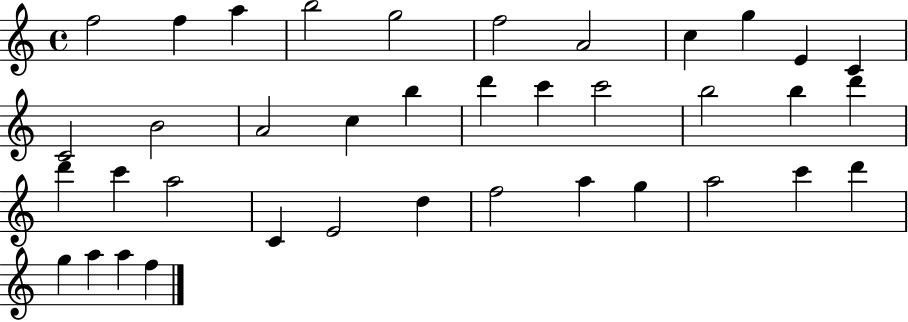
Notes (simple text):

F5/h F5/q A5/q B5/h G5/h F5/h A4/h C5/q G5/q E4/q C4/q C4/h B4/h A4/h C5/q B5/q D6/q C6/q C6/h B5/h B5/q D6/q D6/q C6/q A5/h C4/q E4/h D5/q F5/h A5/q G5/q A5/h C6/q D6/q G5/q A5/q A5/q F5/q